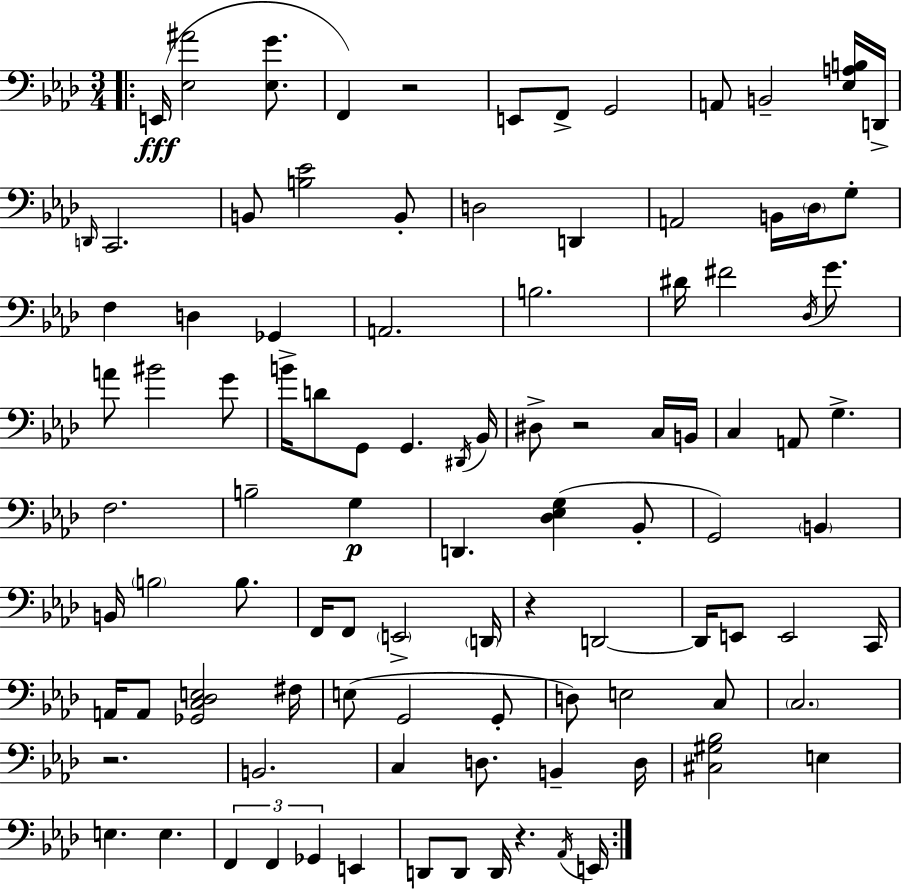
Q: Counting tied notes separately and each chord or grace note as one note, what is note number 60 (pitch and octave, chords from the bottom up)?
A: E2